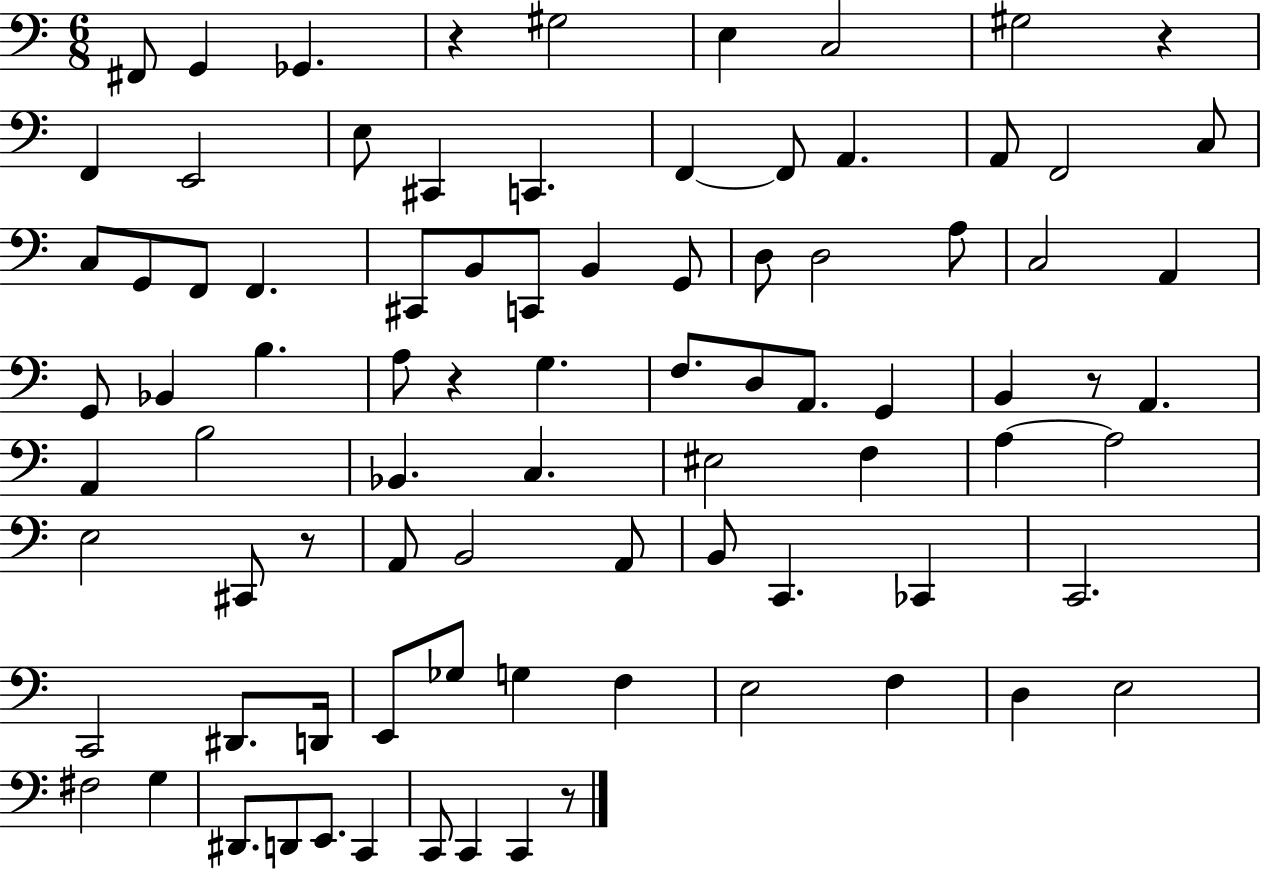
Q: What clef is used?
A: bass